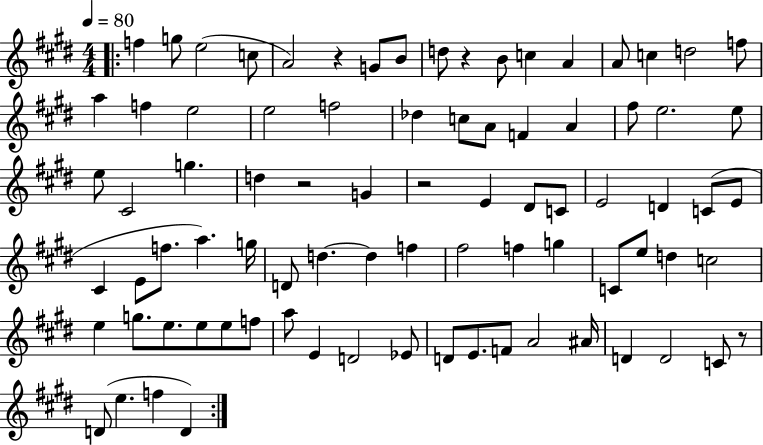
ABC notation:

X:1
T:
M:4/4
L:1/8
Q:1/4=80
K:E
|: =f2 =g (e4 =c | A4) z2 =G B | =d z2 B =c2 A2 | A =c2 =d4 =f |
a2 =f2 e4 | e4 =f4 | _d2 =c A =F2 A2 | f e6 e |
e C4 =g3 | =d2 z4 =G2 | z4 E2 D =C | E4 =D2 (=C E |
C2 E =f3/2 a3) =g/2 | =D =d3- =d2 =f2 | f4 =f2 =g2 | =C e =d2 =c4 |
e2 =g3/2 e3/2 e e =f | a E2 =D4 _E | =D E3/2 =F A4 ^A/2 | =D2 =D4 =C z |
(=D e3 =f2 =D2) :|